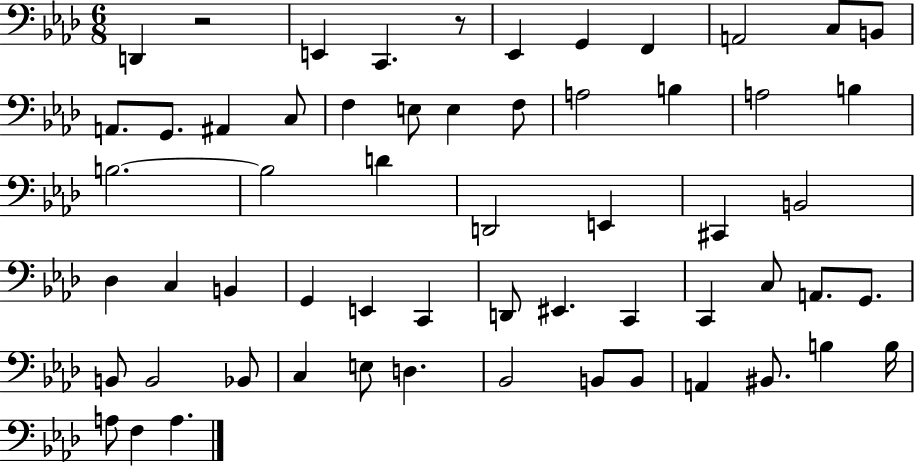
X:1
T:
M:6/8
L:1/8
K:Ab clef=bass
=D,,2 z4 | =E,,2 C,,3 z | E,,2 G,,2 F,,2 | =A,,4 C, =B,, |
=A,,3/2 G,,3/2 ^A,,2 C, | F,2 =E, =E,2 F, | =A,4 =B,2 | =A,4 =B,2 |
=B,6- | =B,4 =D2 | =D,,4 =E,,2 | ^C,,2 =B,,4 |
D,2 C,2 =B,,2 | G,,2 =E,,2 C,,2 | =D,, ^E,,3 C,,2 | C,,2 C, =A,,3/2 G,,3/2 |
=B,, =B,,4 _B,, | C,2 =E, =D,3 | B,,4 =B,, =B,, | =A,,2 ^B,,3/2 =B,2 =B,/2 |
=A, F,2 =A,3 |]